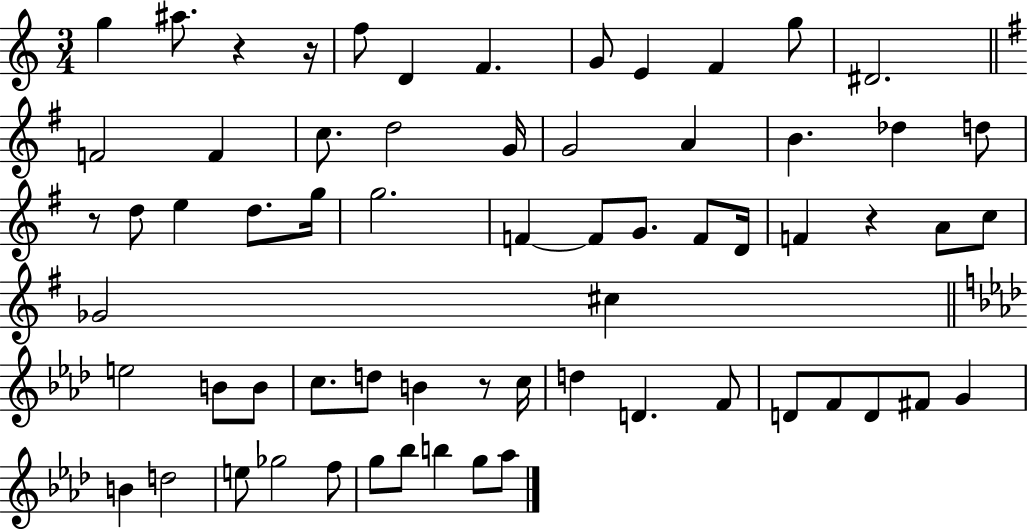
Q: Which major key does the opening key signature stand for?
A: C major